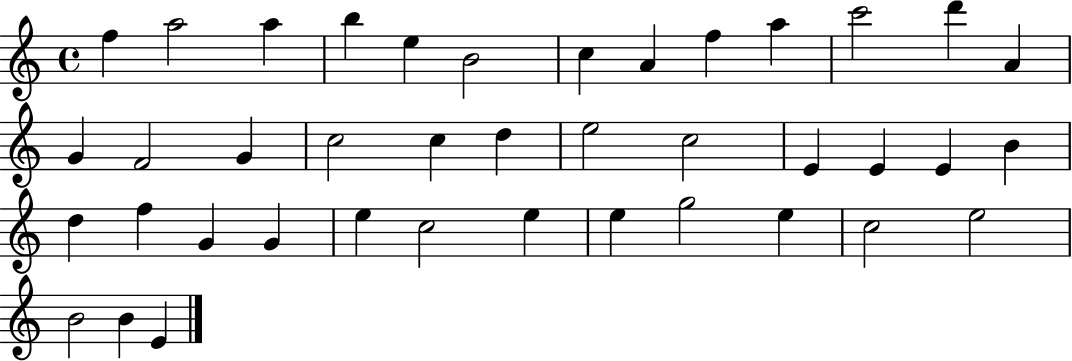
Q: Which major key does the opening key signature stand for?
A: C major